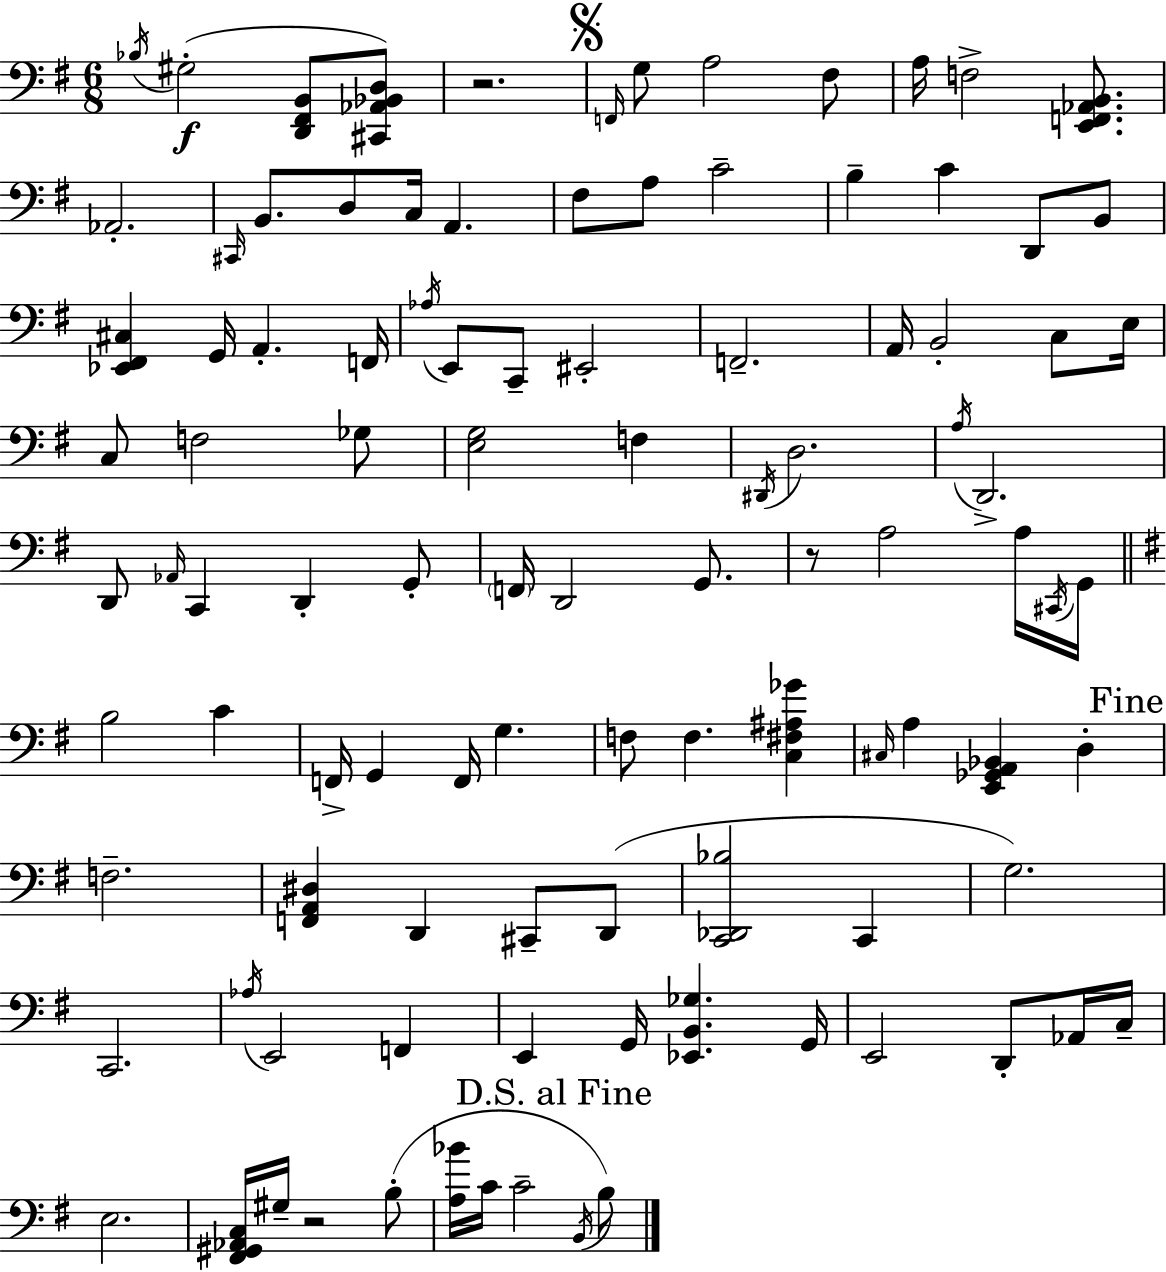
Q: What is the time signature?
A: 6/8